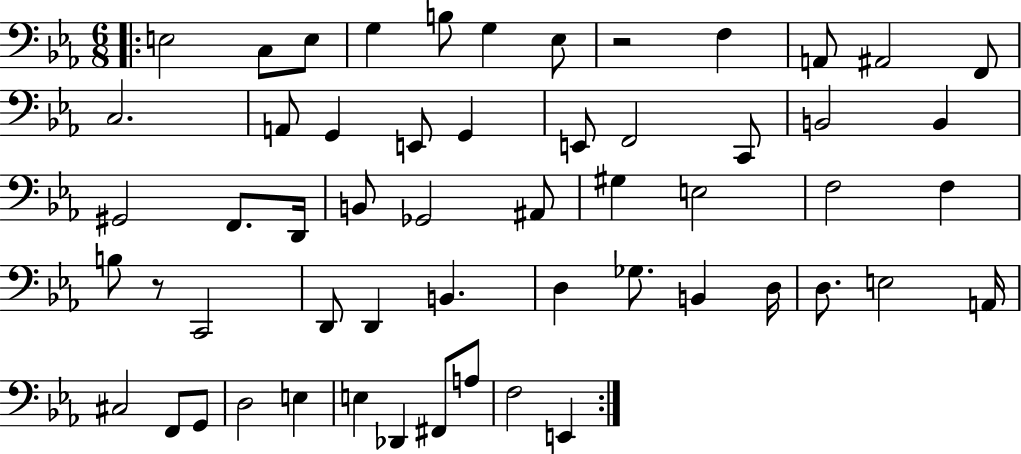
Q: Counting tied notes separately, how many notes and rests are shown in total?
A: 56